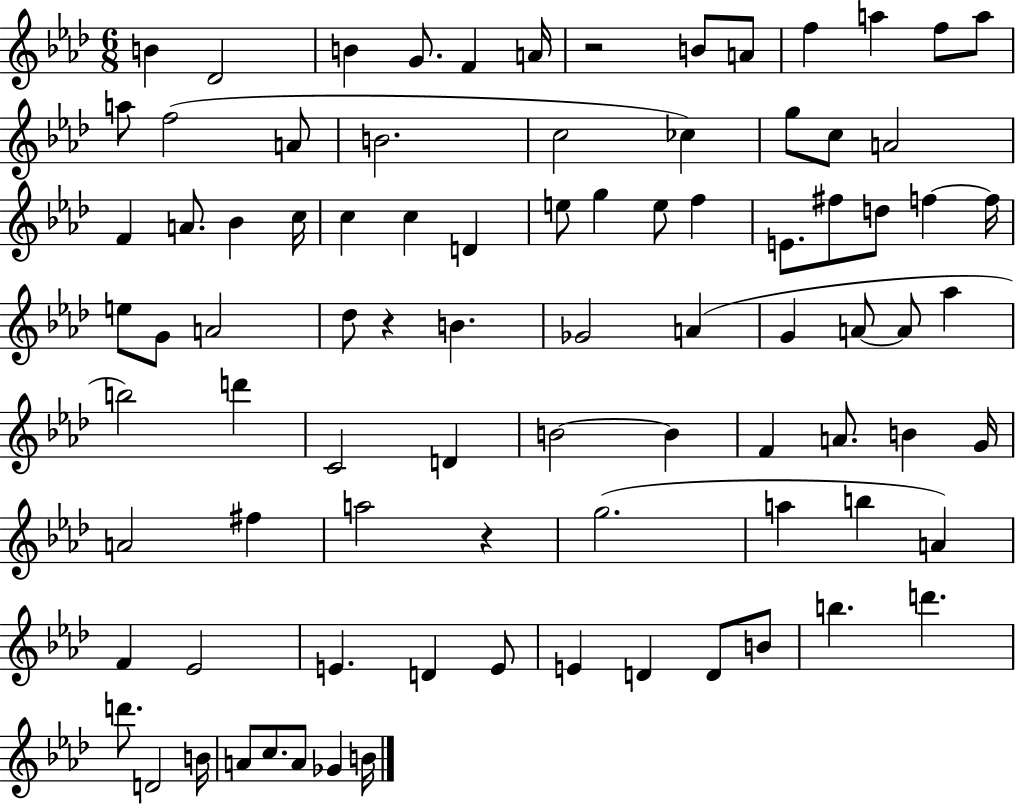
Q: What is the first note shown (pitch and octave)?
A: B4